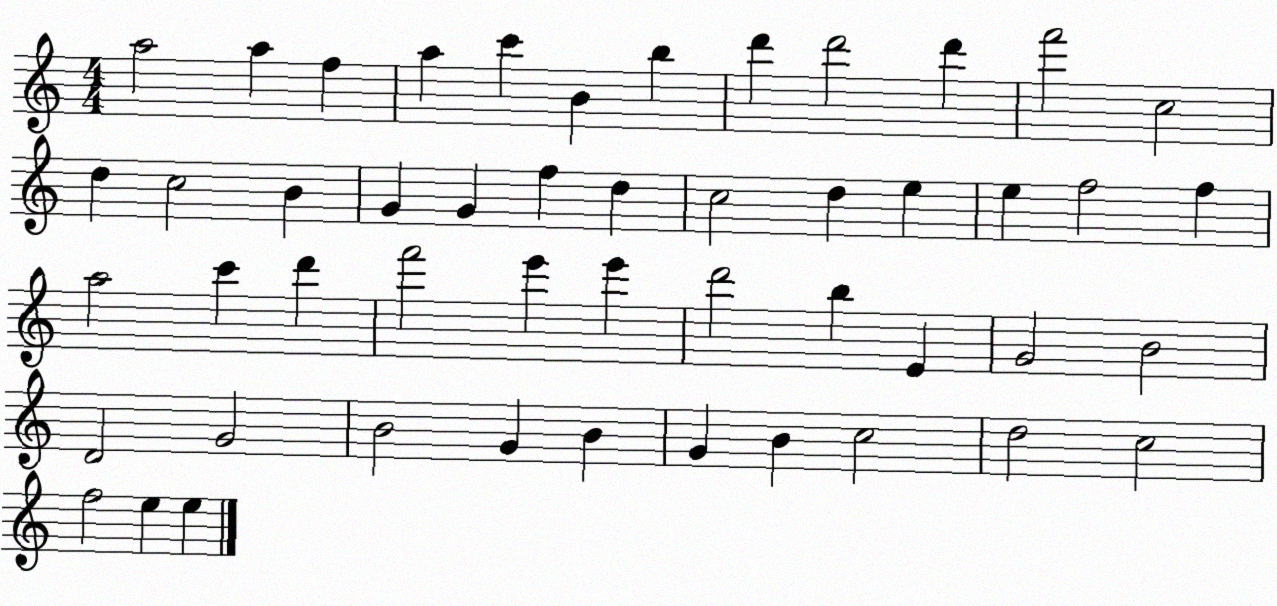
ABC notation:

X:1
T:
M:4/4
L:1/8
K:C
a4 a2 f2 | a2 c'2 B2 b2 | d'2 d'4 d'2 | f'4 c4 |
d2 c4 B2 | G2 G2 f2 d2 | c4 d2 e2 | e2 f4 f2 |
a4 c'2 d'2 | f'4 e'2 e'2 | d'4 b2 E2 | G4 B4 |
D4 G4 | B4 G2 B2 | G2 B2 c4 | d4 c4 |
f4 e2 e2 |]